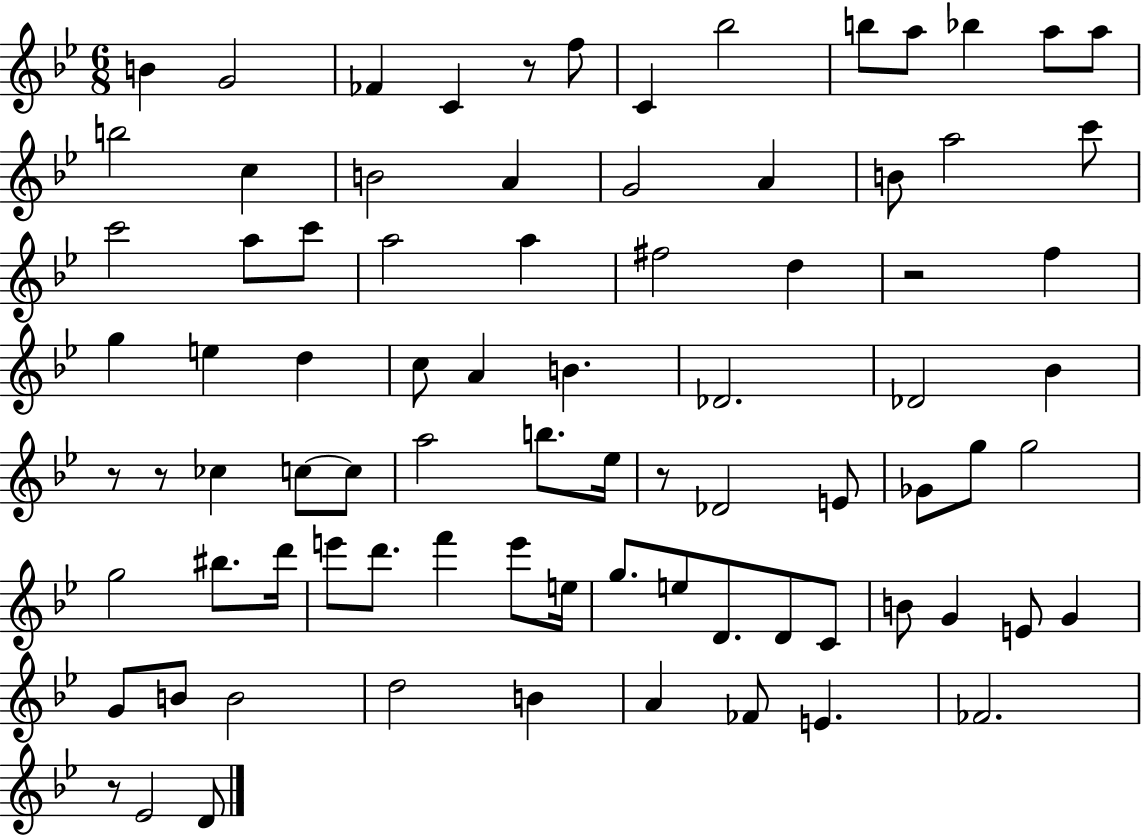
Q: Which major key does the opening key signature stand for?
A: Bb major